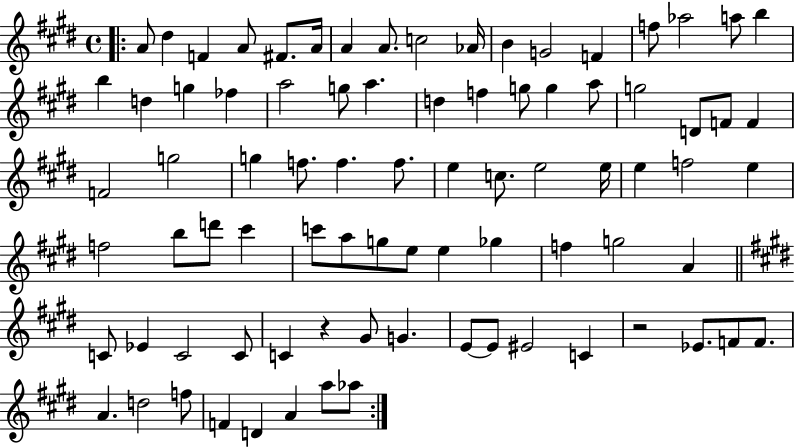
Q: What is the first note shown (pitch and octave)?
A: A4